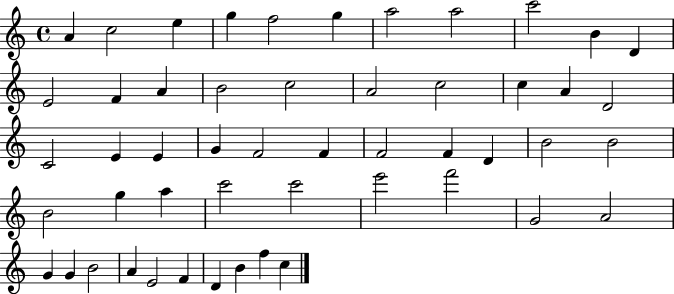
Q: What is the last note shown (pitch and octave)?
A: C5